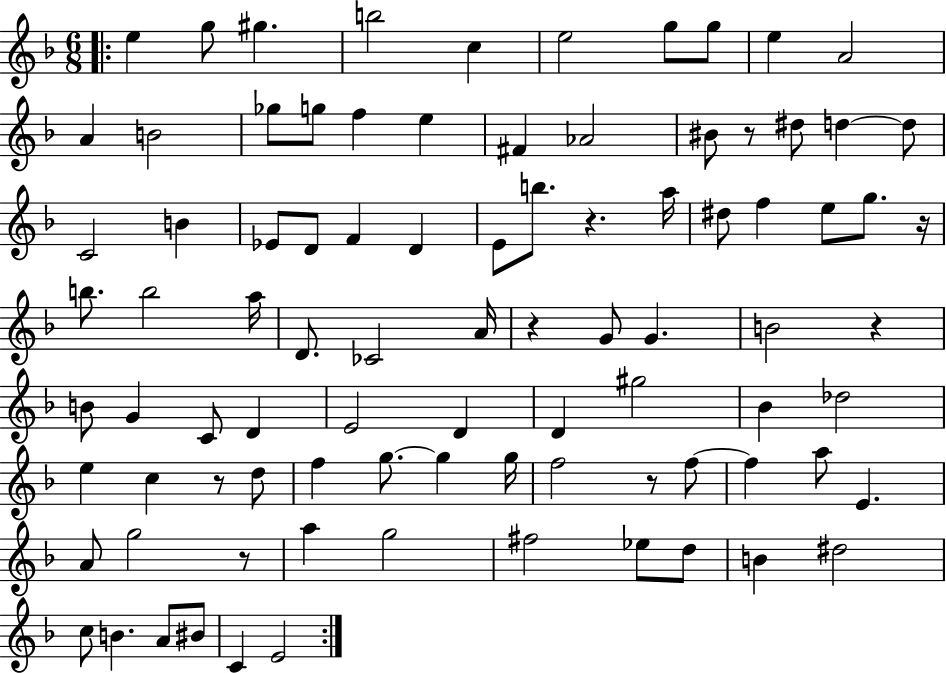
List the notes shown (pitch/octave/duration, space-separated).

E5/q G5/e G#5/q. B5/h C5/q E5/h G5/e G5/e E5/q A4/h A4/q B4/h Gb5/e G5/e F5/q E5/q F#4/q Ab4/h B#4/e R/e D#5/e D5/q D5/e C4/h B4/q Eb4/e D4/e F4/q D4/q E4/e B5/e. R/q. A5/s D#5/e F5/q E5/e G5/e. R/s B5/e. B5/h A5/s D4/e. Cb4/h A4/s R/q G4/e G4/q. B4/h R/q B4/e G4/q C4/e D4/q E4/h D4/q D4/q G#5/h Bb4/q Db5/h E5/q C5/q R/e D5/e F5/q G5/e. G5/q G5/s F5/h R/e F5/e F5/q A5/e E4/q. A4/e G5/h R/e A5/q G5/h F#5/h Eb5/e D5/e B4/q D#5/h C5/e B4/q. A4/e B#4/e C4/q E4/h